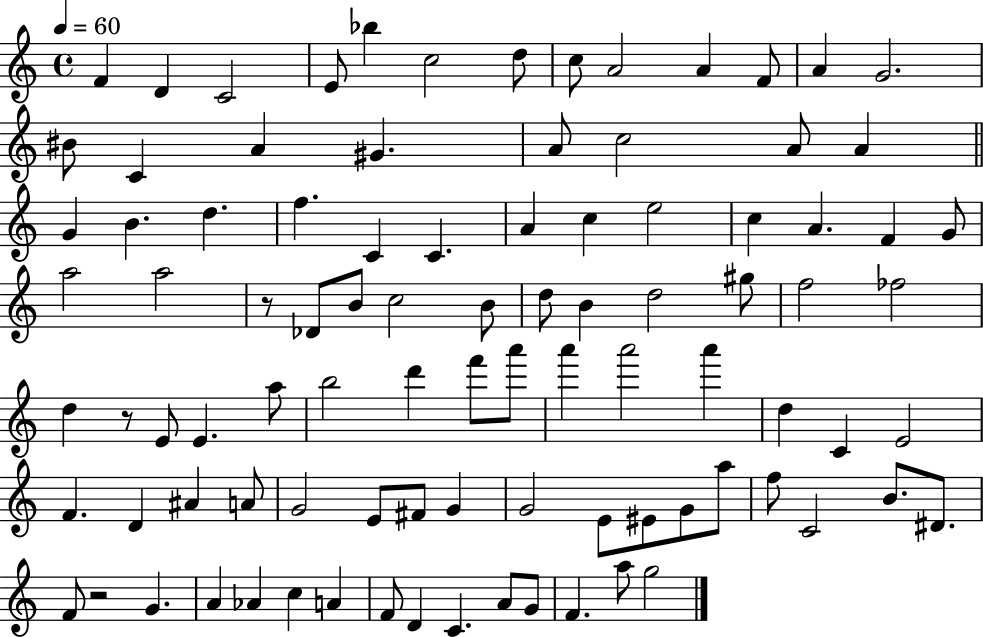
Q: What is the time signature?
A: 4/4